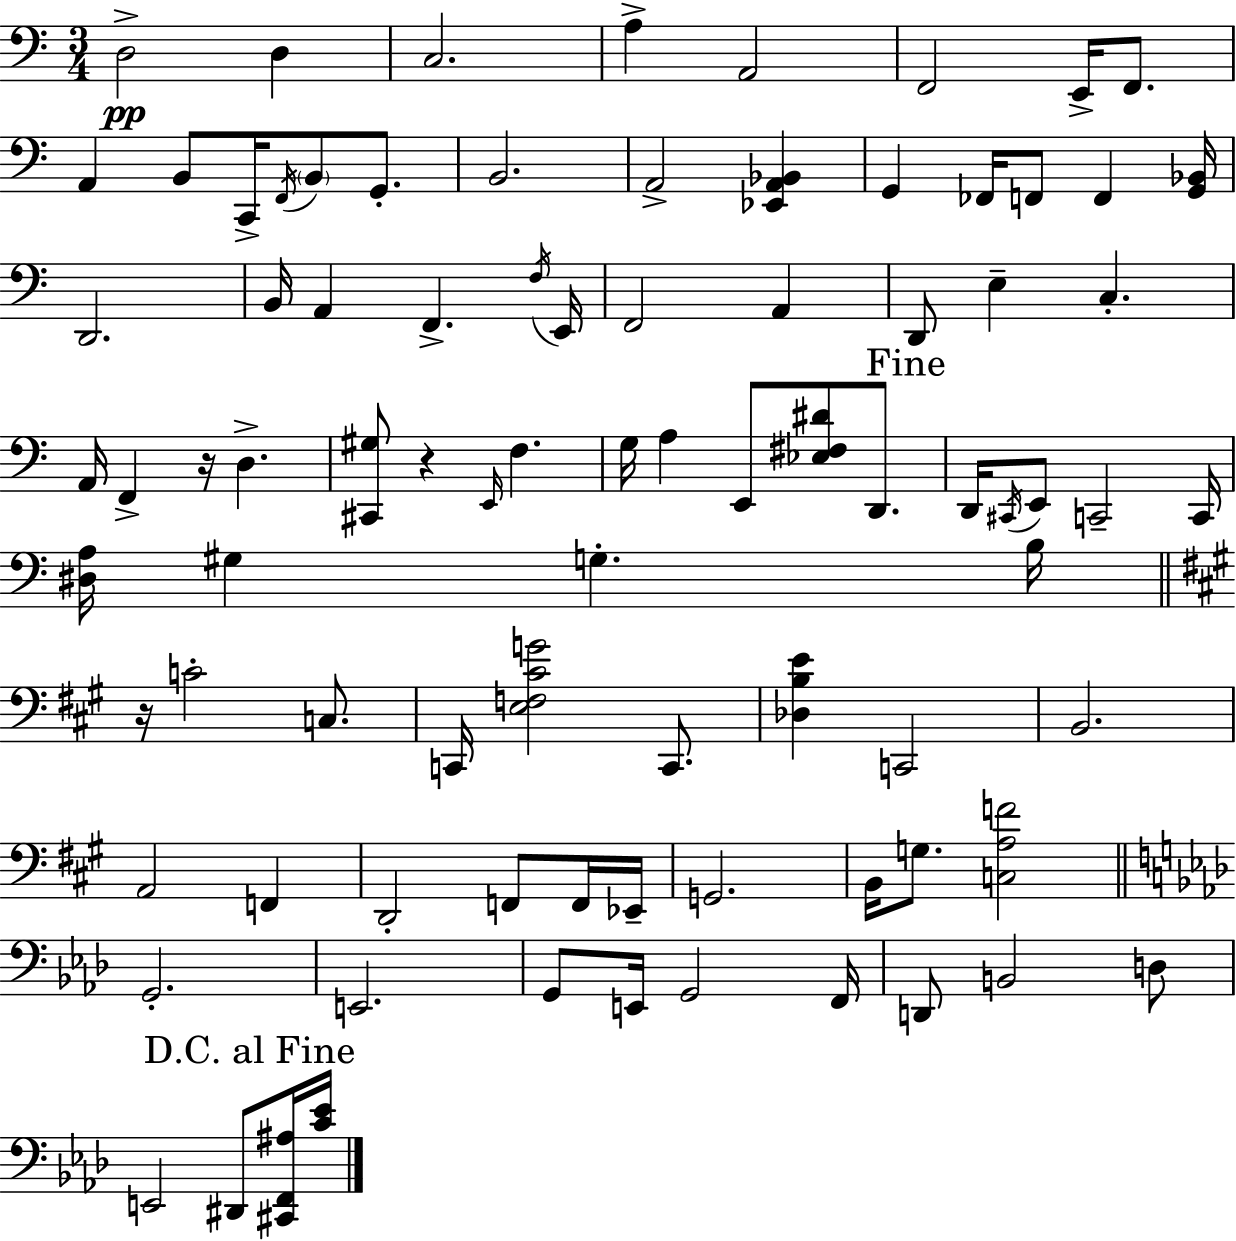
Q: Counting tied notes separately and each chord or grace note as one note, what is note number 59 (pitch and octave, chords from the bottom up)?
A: [Db3,B3,E4]